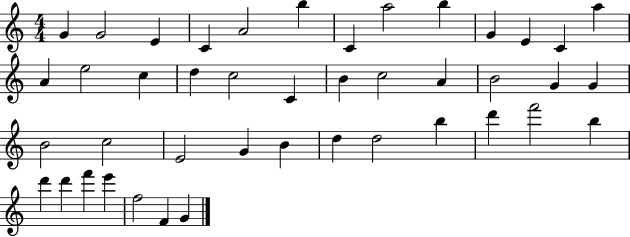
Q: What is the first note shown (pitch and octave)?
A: G4